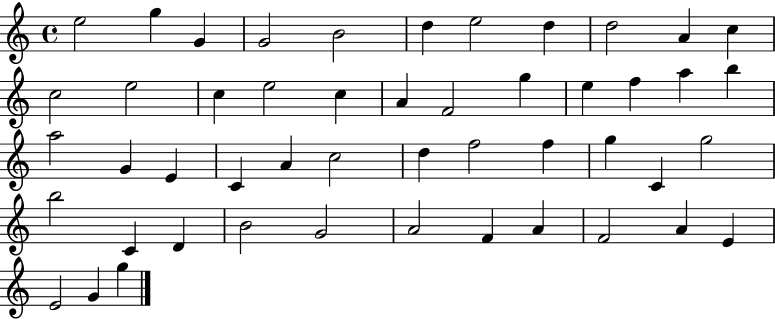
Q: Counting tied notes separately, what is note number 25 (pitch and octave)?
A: G4